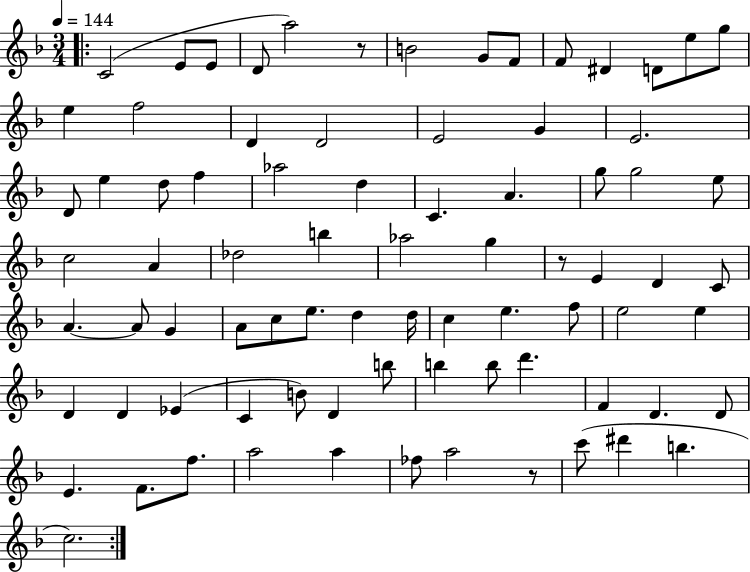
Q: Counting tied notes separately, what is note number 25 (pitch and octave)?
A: Ab5